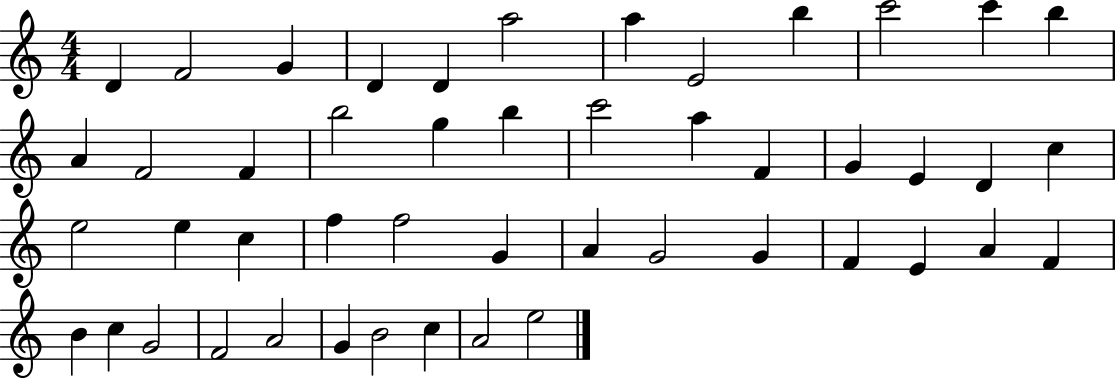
X:1
T:
M:4/4
L:1/8
K:C
D2 F4 G2 | D2 D2 a4 | a2 E4 b2 | c'4 c'2 b2 |
A2 F4 F2 | b4 g2 b2 | c'4 a2 F2 | G2 E2 D2 c2 |
e4 e2 c2 | f2 f4 G2 | A2 G4 G2 | F2 E2 A2 F2 |
B2 c2 G4 | F4 A4 | G2 B4 c2 | A4 e4 |]